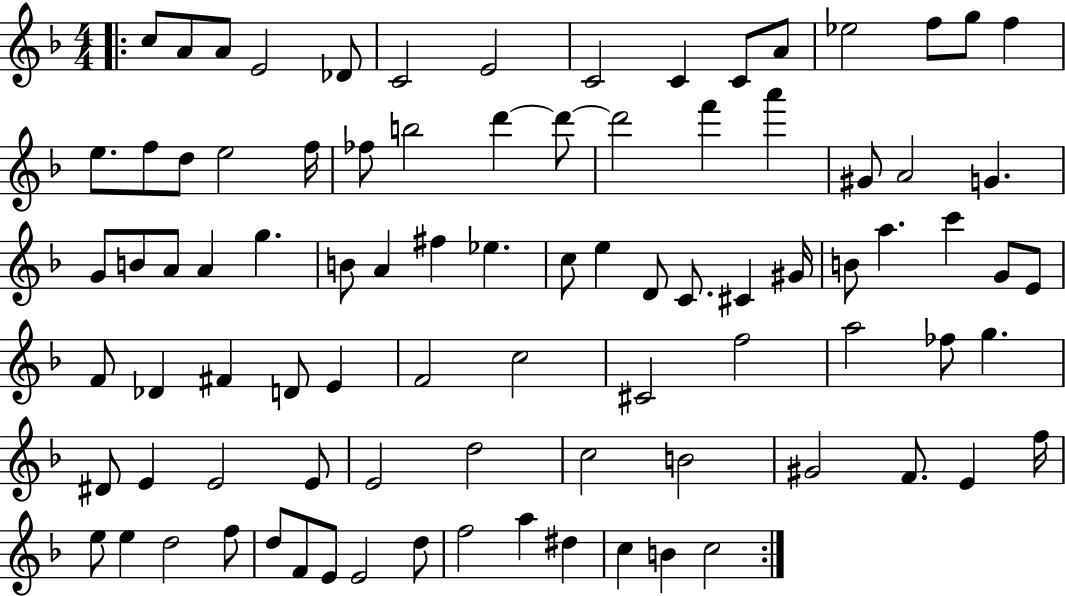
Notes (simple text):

C5/e A4/e A4/e E4/h Db4/e C4/h E4/h C4/h C4/q C4/e A4/e Eb5/h F5/e G5/e F5/q E5/e. F5/e D5/e E5/h F5/s Fb5/e B5/h D6/q D6/e D6/h F6/q A6/q G#4/e A4/h G4/q. G4/e B4/e A4/e A4/q G5/q. B4/e A4/q F#5/q Eb5/q. C5/e E5/q D4/e C4/e. C#4/q G#4/s B4/e A5/q. C6/q G4/e E4/e F4/e Db4/q F#4/q D4/e E4/q F4/h C5/h C#4/h F5/h A5/h Fb5/e G5/q. D#4/e E4/q E4/h E4/e E4/h D5/h C5/h B4/h G#4/h F4/e. E4/q F5/s E5/e E5/q D5/h F5/e D5/e F4/e E4/e E4/h D5/e F5/h A5/q D#5/q C5/q B4/q C5/h